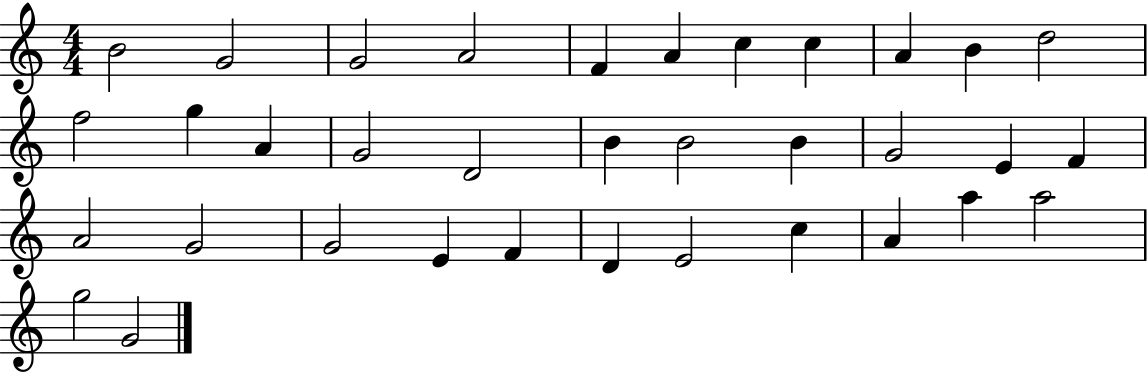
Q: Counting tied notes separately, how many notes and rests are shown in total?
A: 35